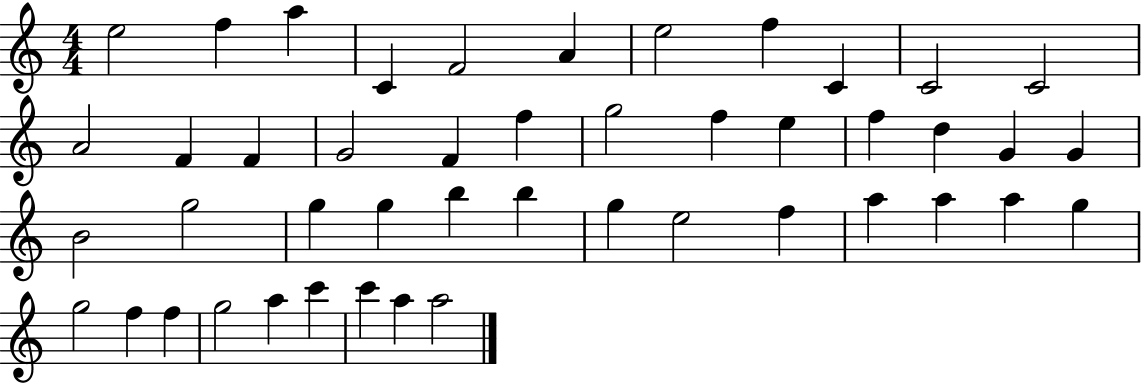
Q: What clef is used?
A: treble